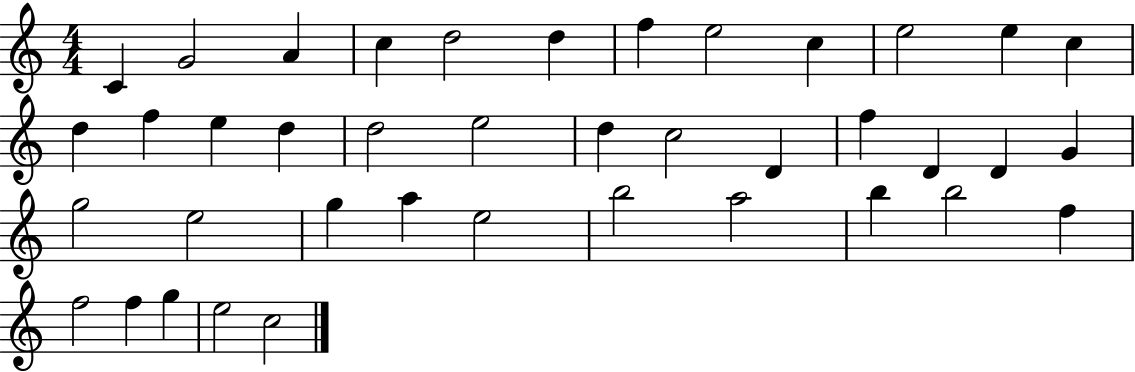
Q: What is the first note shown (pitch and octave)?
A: C4